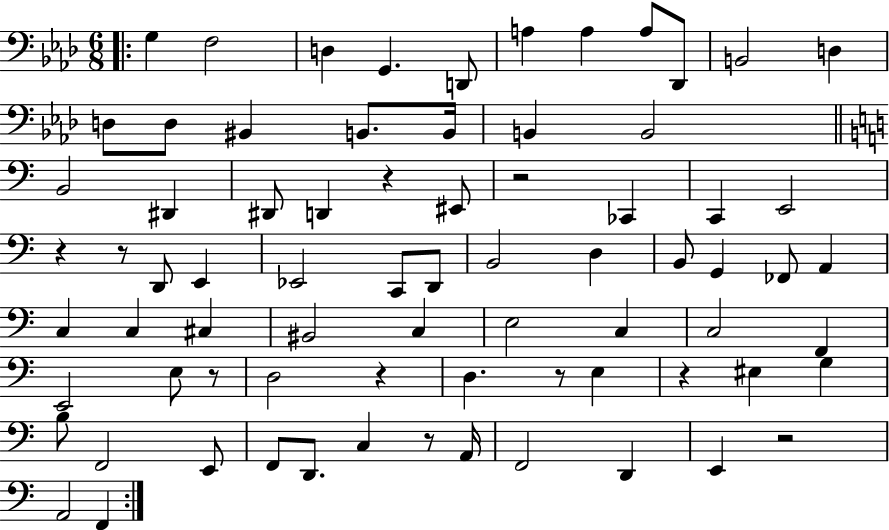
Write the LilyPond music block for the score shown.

{
  \clef bass
  \numericTimeSignature
  \time 6/8
  \key aes \major
  \repeat volta 2 { \bar ".|:" g4 f2 | d4 g,4. d,8 | a4 a4 a8 des,8 | b,2 d4 | \break d8 d8 bis,4 b,8. b,16 | b,4 b,2 | \bar "||" \break \key c \major b,2 dis,4 | dis,8 d,4 r4 eis,8 | r2 ces,4 | c,4 e,2 | \break r4 r8 d,8 e,4 | ees,2 c,8 d,8 | b,2 d4 | b,8 g,4 fes,8 a,4 | \break c4 c4 cis4 | bis,2 c4 | e2 c4 | c2 f,4 | \break e,2 e8 r8 | d2 r4 | d4. r8 e4 | r4 eis4 g4 | \break b8 f,2 e,8 | f,8 d,8. c4 r8 a,16 | f,2 d,4 | e,4 r2 | \break a,2 f,4 | }
}